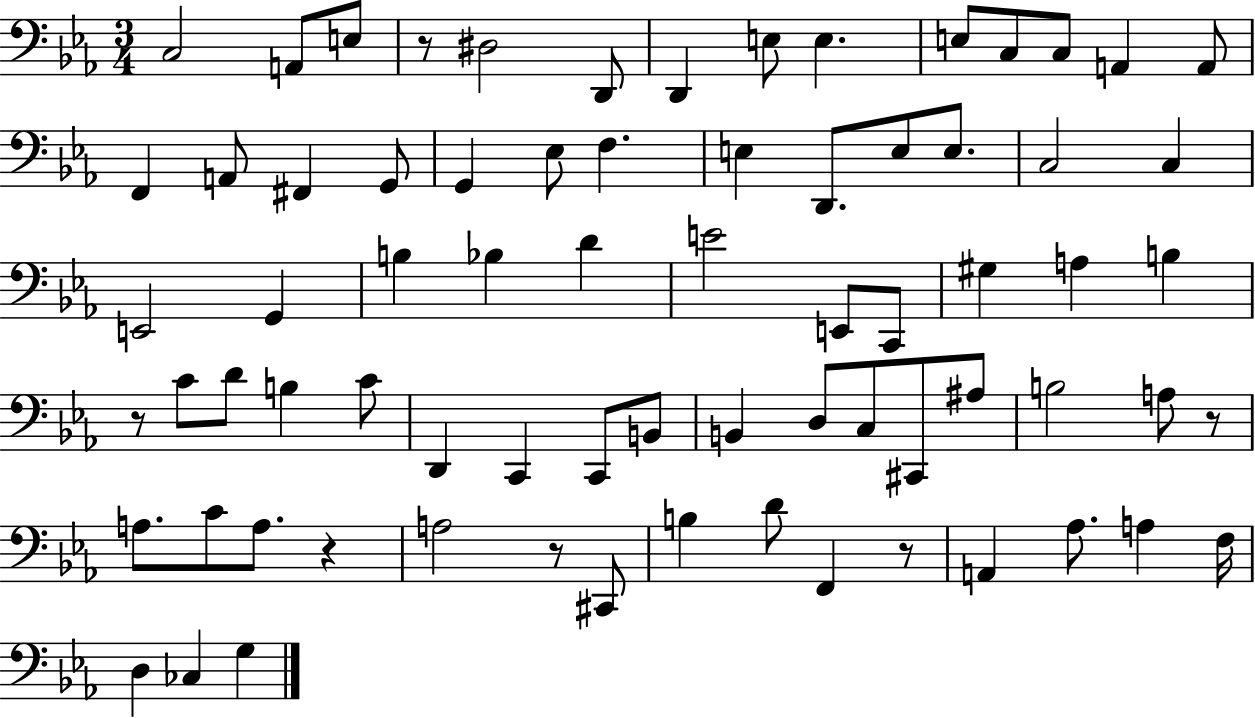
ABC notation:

X:1
T:
M:3/4
L:1/8
K:Eb clef=bass
C,4 =A,, =E, | z ^D,4 =D,, | D,,2 =E, =E,3 | =E, C, C, =A,,2 =A,, |
F,,2 =A,, ^F,,2 G,, | G,,2 E, F,3 | =E,2 D,,3/2 =E, =E,3/2 | C,4 C,2 |
=E,,4 G,,2 | =B,2 _B,2 D2 | =E4 =E,, C,, | ^G,2 =A,2 =B,2 |
z C D =B,2 C | D,,2 C,,2 C,, =B,, | =B,,2 D, C, ^C,, ^A, | =B,4 =A, z |
=A,3/2 C =A,3/2 z2 | =A,4 z ^C,, | =B,2 D F,,2 z | =A,,2 _A,3/2 =A,2 F,/2 |
D,2 _C,2 G,2 |]